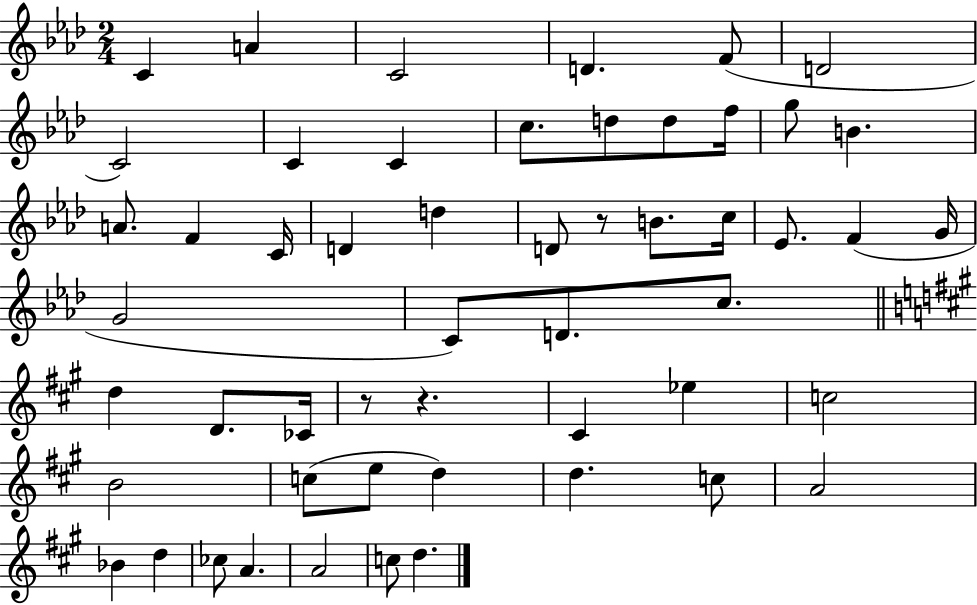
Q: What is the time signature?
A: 2/4